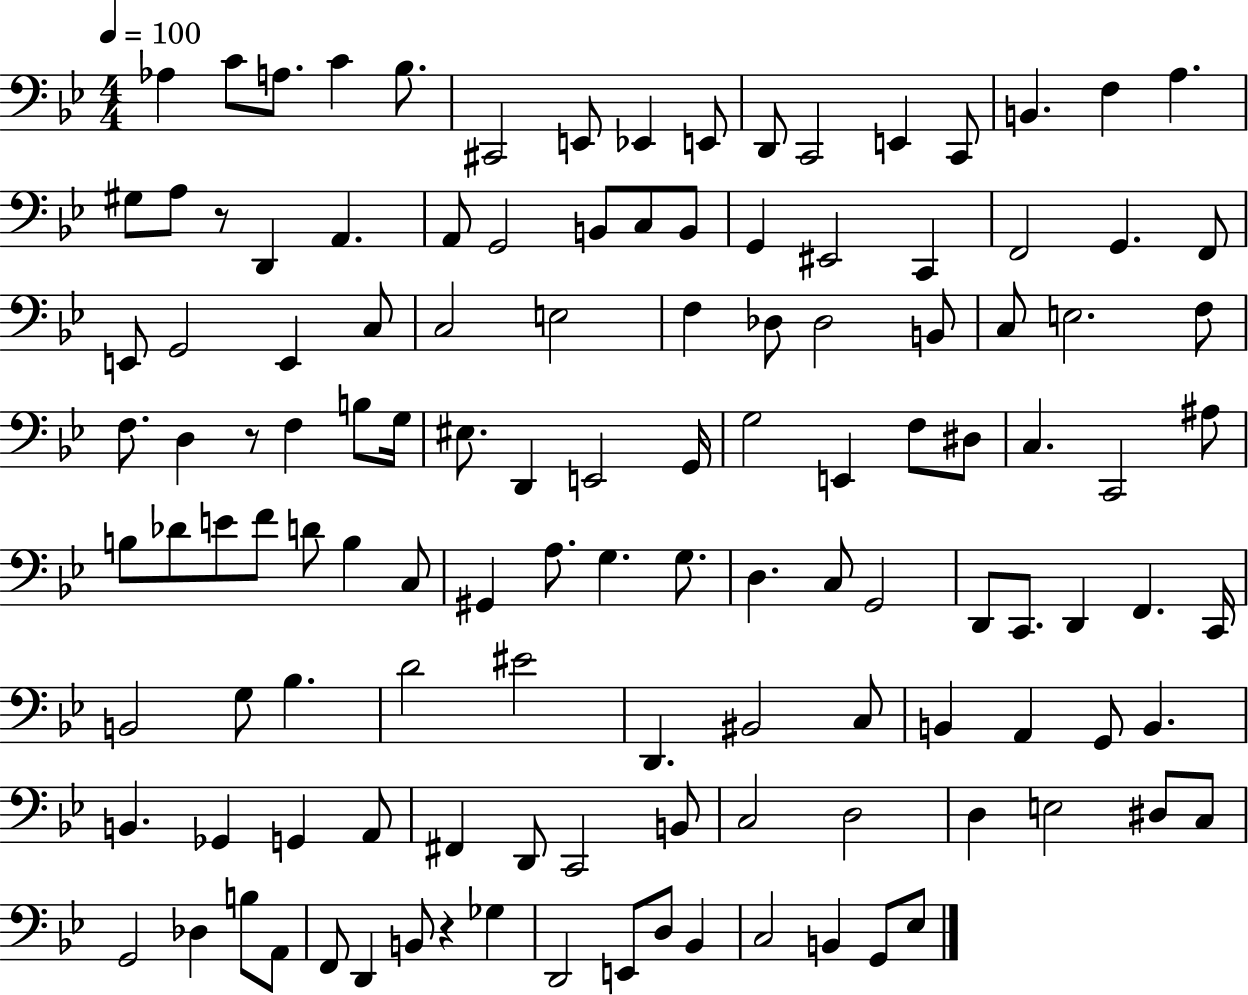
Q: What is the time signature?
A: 4/4